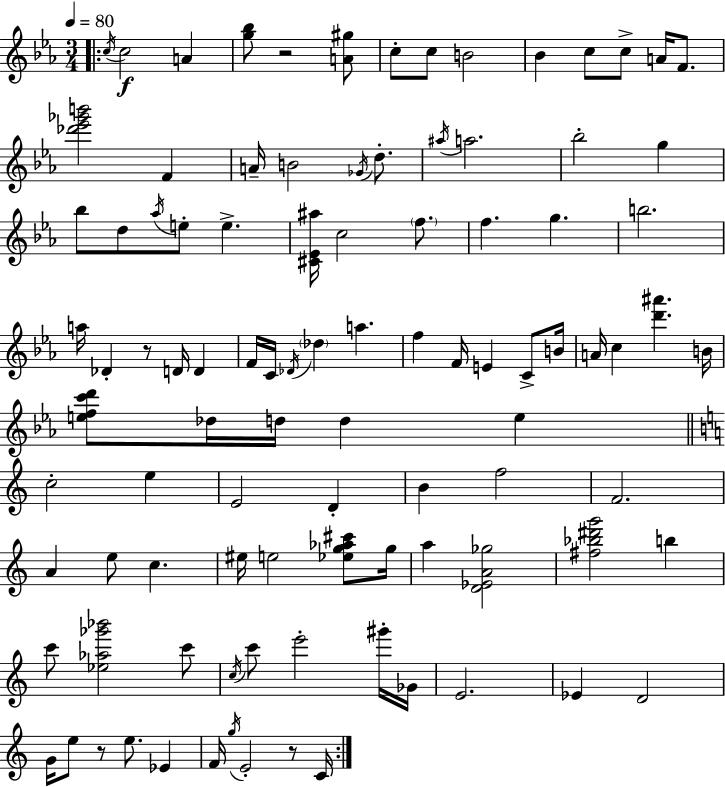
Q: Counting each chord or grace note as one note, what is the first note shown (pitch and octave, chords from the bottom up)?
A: C5